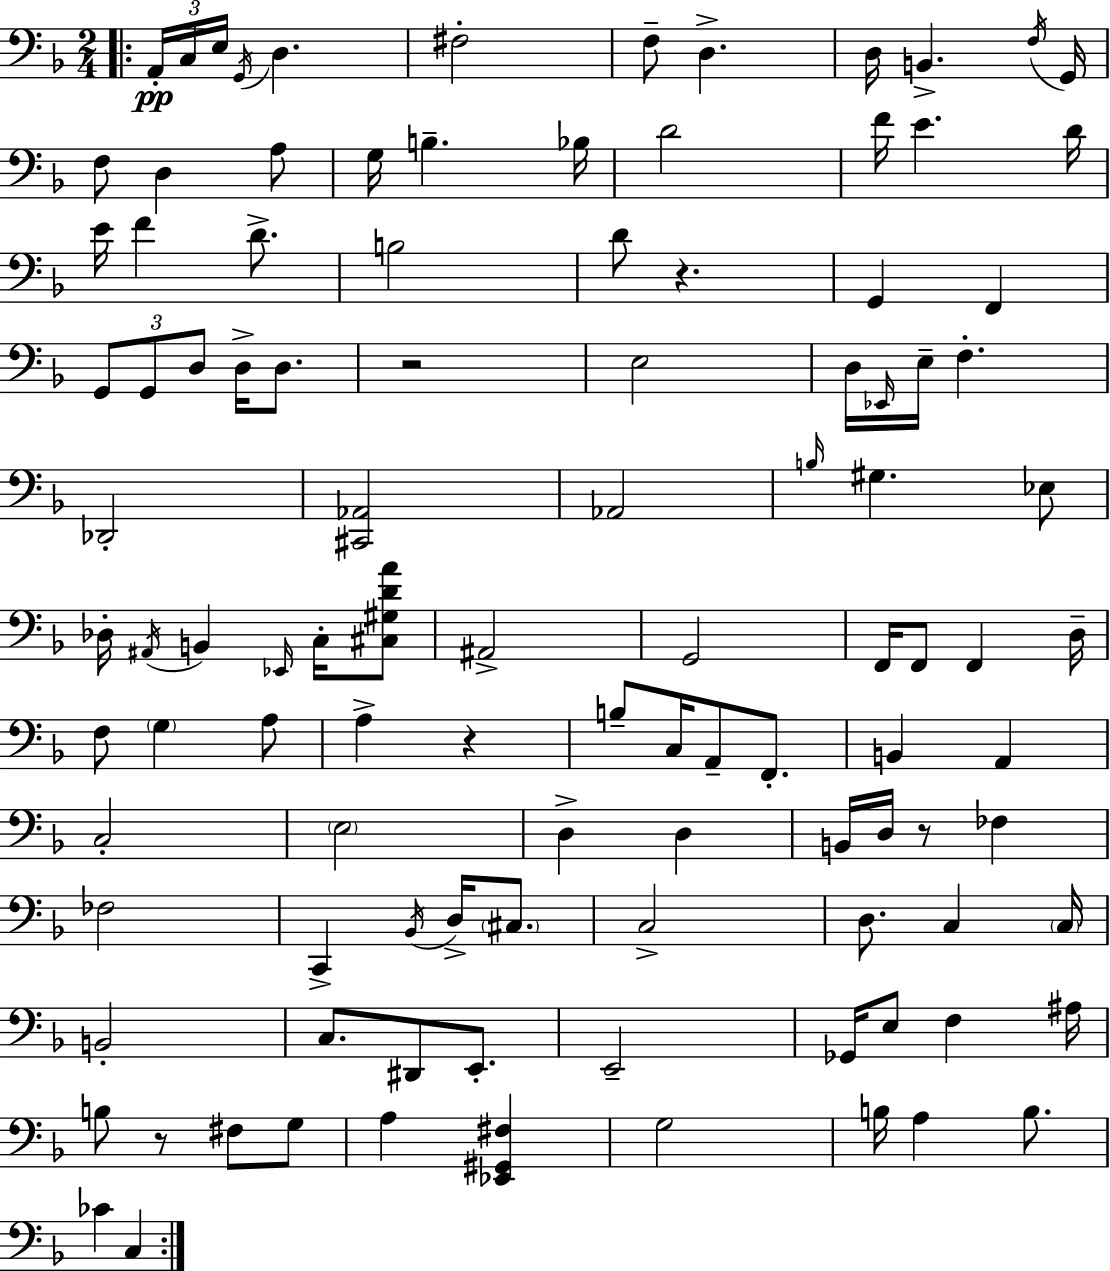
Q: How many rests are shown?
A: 5